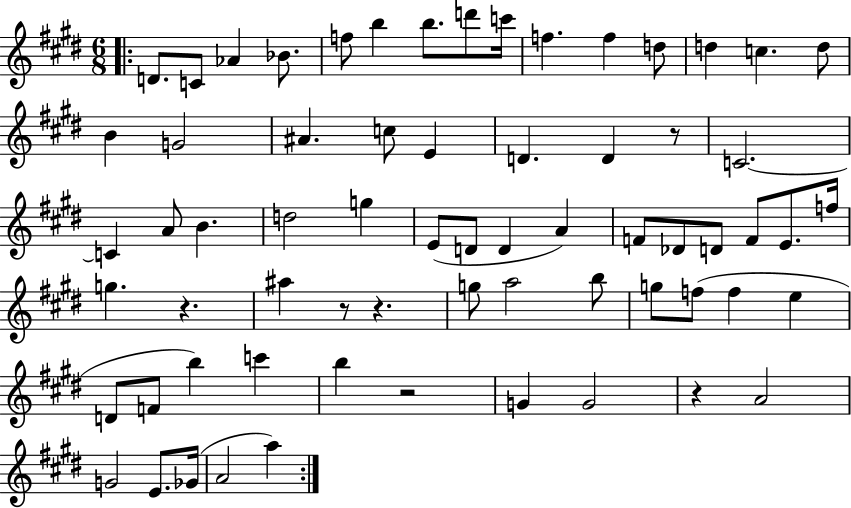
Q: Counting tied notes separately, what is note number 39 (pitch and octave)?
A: G5